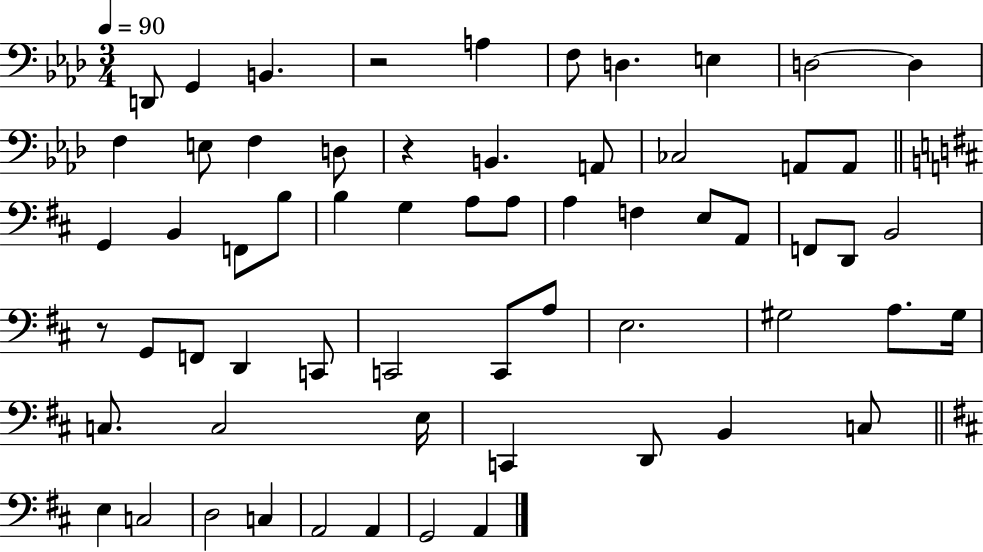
{
  \clef bass
  \numericTimeSignature
  \time 3/4
  \key aes \major
  \tempo 4 = 90
  d,8 g,4 b,4. | r2 a4 | f8 d4. e4 | d2~ d4 | \break f4 e8 f4 d8 | r4 b,4. a,8 | ces2 a,8 a,8 | \bar "||" \break \key d \major g,4 b,4 f,8 b8 | b4 g4 a8 a8 | a4 f4 e8 a,8 | f,8 d,8 b,2 | \break r8 g,8 f,8 d,4 c,8 | c,2 c,8 a8 | e2. | gis2 a8. gis16 | \break c8. c2 e16 | c,4 d,8 b,4 c8 | \bar "||" \break \key d \major e4 c2 | d2 c4 | a,2 a,4 | g,2 a,4 | \break \bar "|."
}